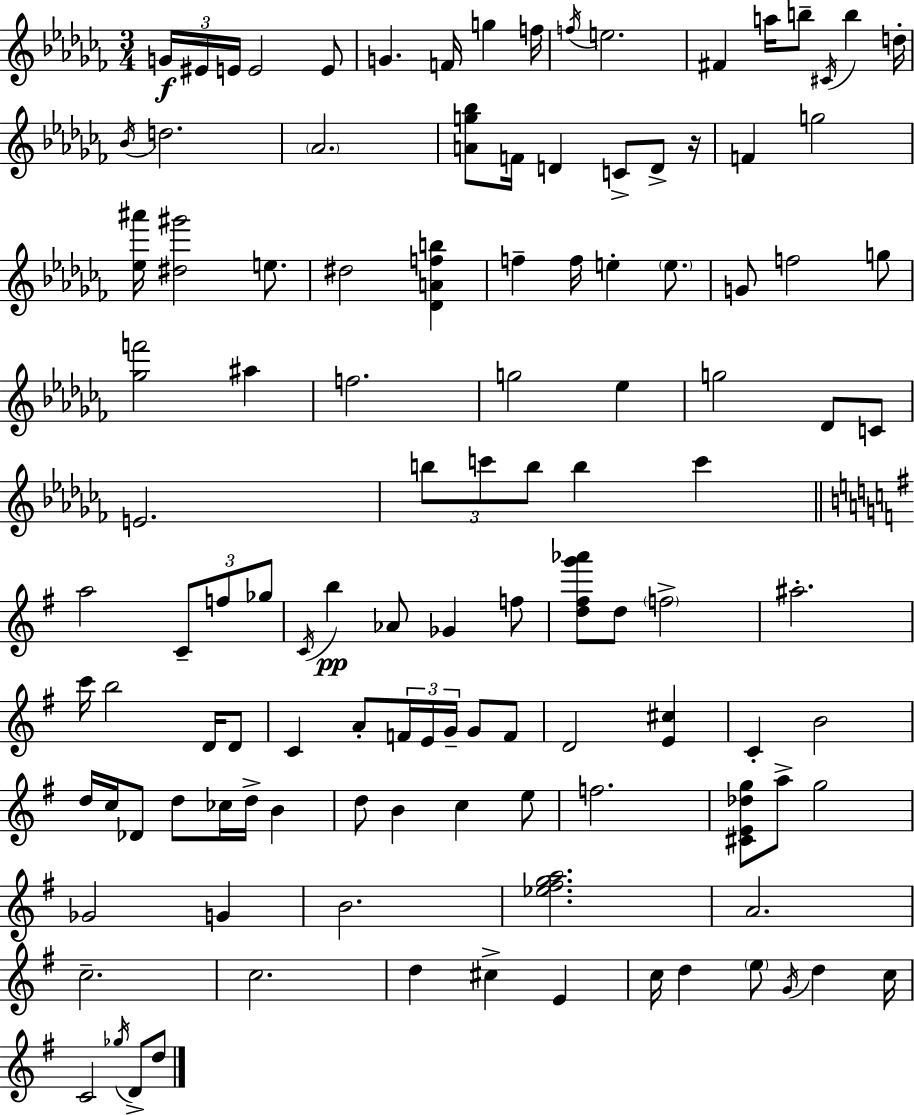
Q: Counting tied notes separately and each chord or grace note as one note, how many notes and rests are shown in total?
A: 117